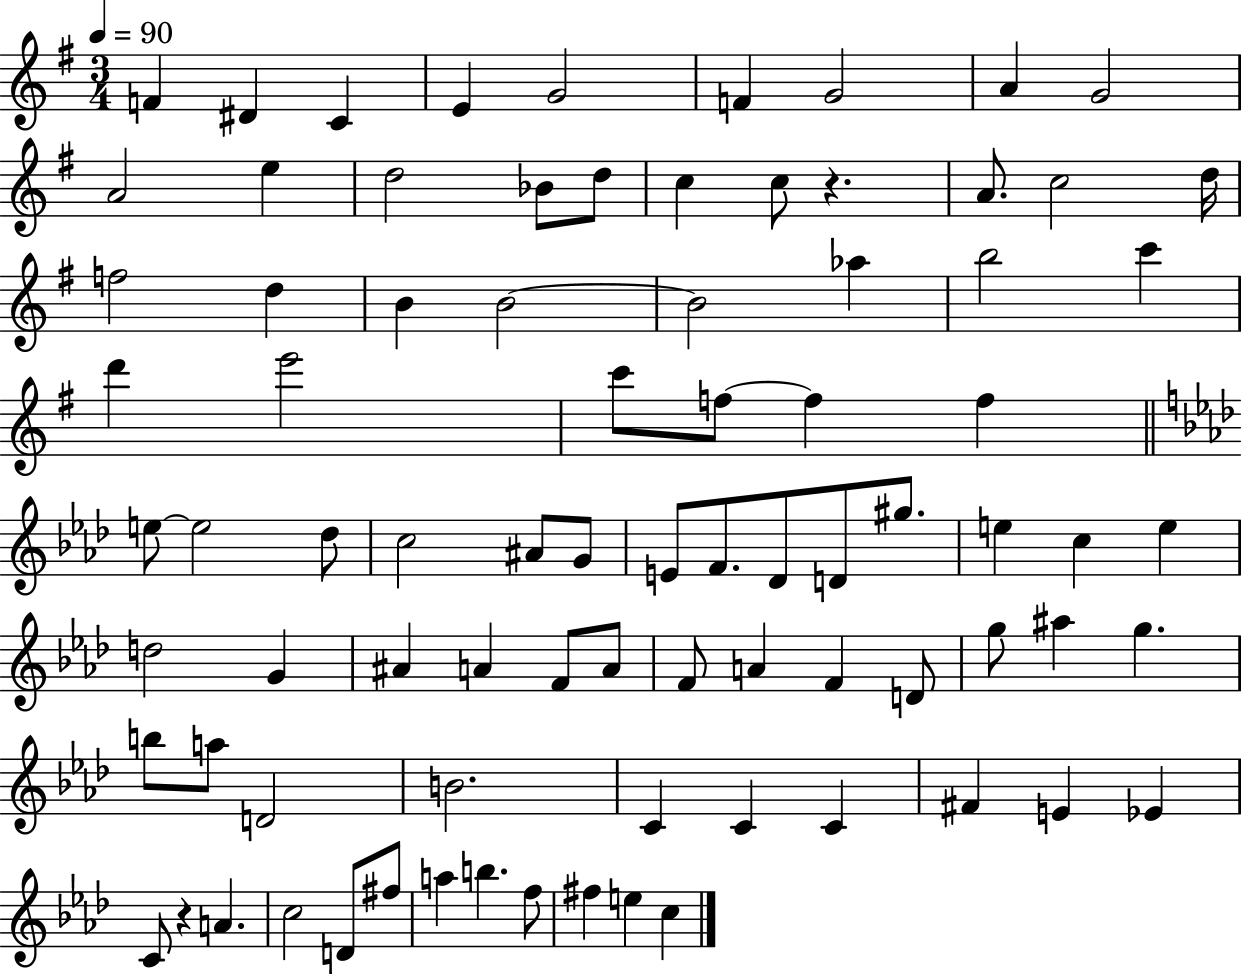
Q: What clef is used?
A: treble